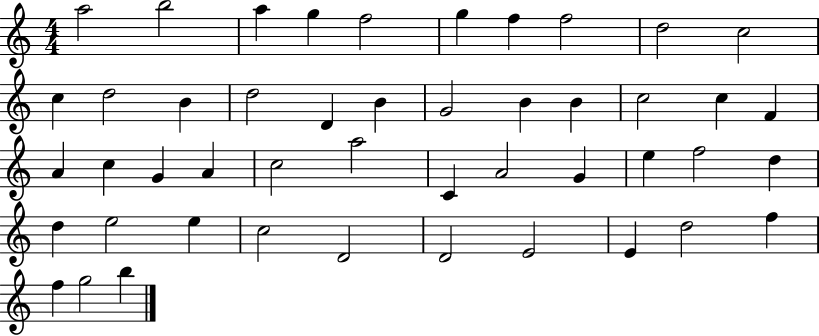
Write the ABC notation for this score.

X:1
T:
M:4/4
L:1/8
K:C
a4 b4 | a2 g2 f4 | g2 f2 f4 | d4 c4 |
c2 d4 B2 | d4 D2 B2 | G4 B2 B2 | c4 c2 F2 |
A2 c2 G2 A2 | c4 a4 | C2 A4 G2 | e2 f4 d2 |
d2 e4 e2 | c4 D4 | D4 E4 | E2 d4 f2 |
f2 g4 b2 |]